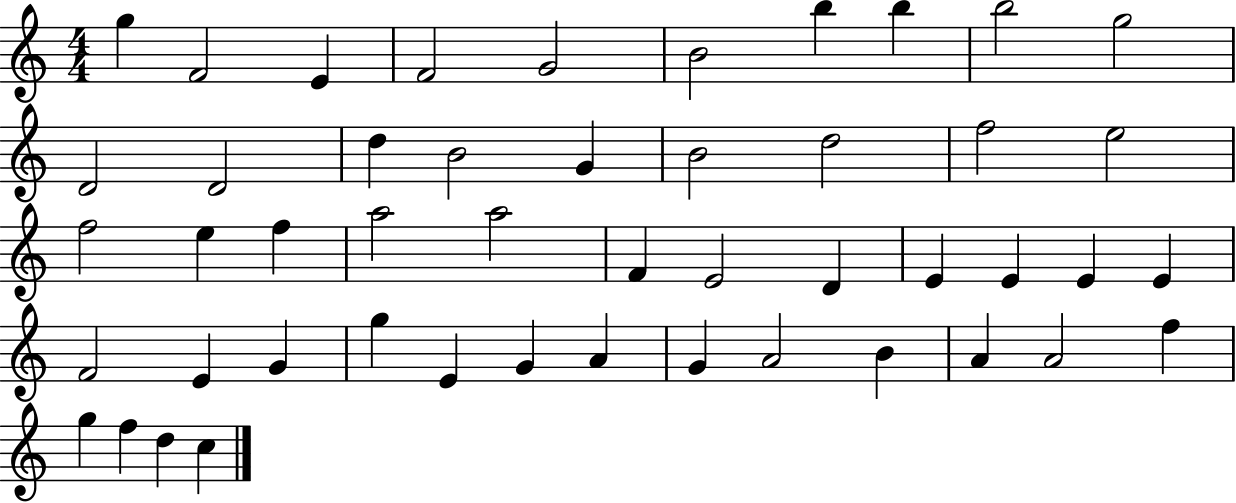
{
  \clef treble
  \numericTimeSignature
  \time 4/4
  \key c \major
  g''4 f'2 e'4 | f'2 g'2 | b'2 b''4 b''4 | b''2 g''2 | \break d'2 d'2 | d''4 b'2 g'4 | b'2 d''2 | f''2 e''2 | \break f''2 e''4 f''4 | a''2 a''2 | f'4 e'2 d'4 | e'4 e'4 e'4 e'4 | \break f'2 e'4 g'4 | g''4 e'4 g'4 a'4 | g'4 a'2 b'4 | a'4 a'2 f''4 | \break g''4 f''4 d''4 c''4 | \bar "|."
}